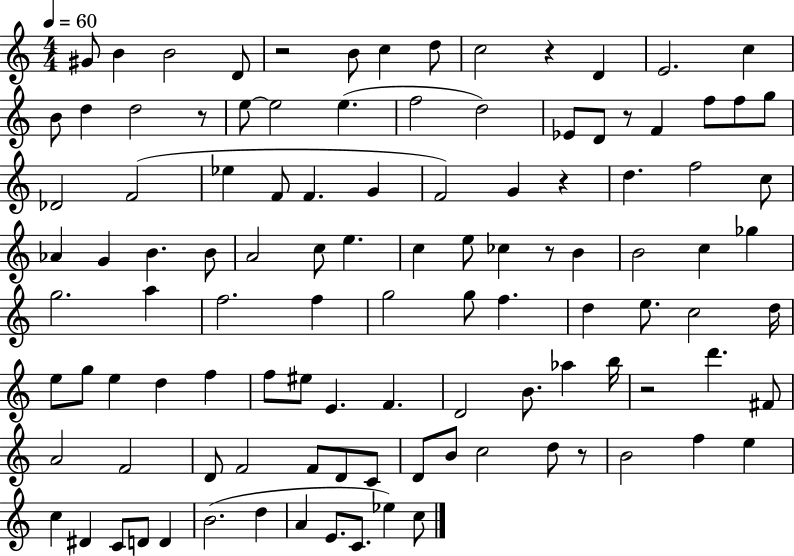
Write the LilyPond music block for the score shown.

{
  \clef treble
  \numericTimeSignature
  \time 4/4
  \key c \major
  \tempo 4 = 60
  gis'8 b'4 b'2 d'8 | r2 b'8 c''4 d''8 | c''2 r4 d'4 | e'2. c''4 | \break b'8 d''4 d''2 r8 | e''8~ e''2 e''4.( | f''2 d''2) | ees'8 d'8 r8 f'4 f''8 f''8 g''8 | \break des'2 f'2( | ees''4 f'8 f'4. g'4 | f'2) g'4 r4 | d''4. f''2 c''8 | \break aes'4 g'4 b'4. b'8 | a'2 c''8 e''4. | c''4 e''8 ces''4 r8 b'4 | b'2 c''4 ges''4 | \break g''2. a''4 | f''2. f''4 | g''2 g''8 f''4. | d''4 e''8. c''2 d''16 | \break e''8 g''8 e''4 d''4 f''4 | f''8 eis''8 e'4. f'4. | d'2 b'8. aes''4 b''16 | r2 d'''4. fis'8 | \break a'2 f'2 | d'8 f'2 f'8 d'8 c'8 | d'8 b'8 c''2 d''8 r8 | b'2 f''4 e''4 | \break c''4 dis'4 c'8 d'8 d'4 | b'2.( d''4 | a'4 e'8. c'8. ees''4) c''8 | \bar "|."
}